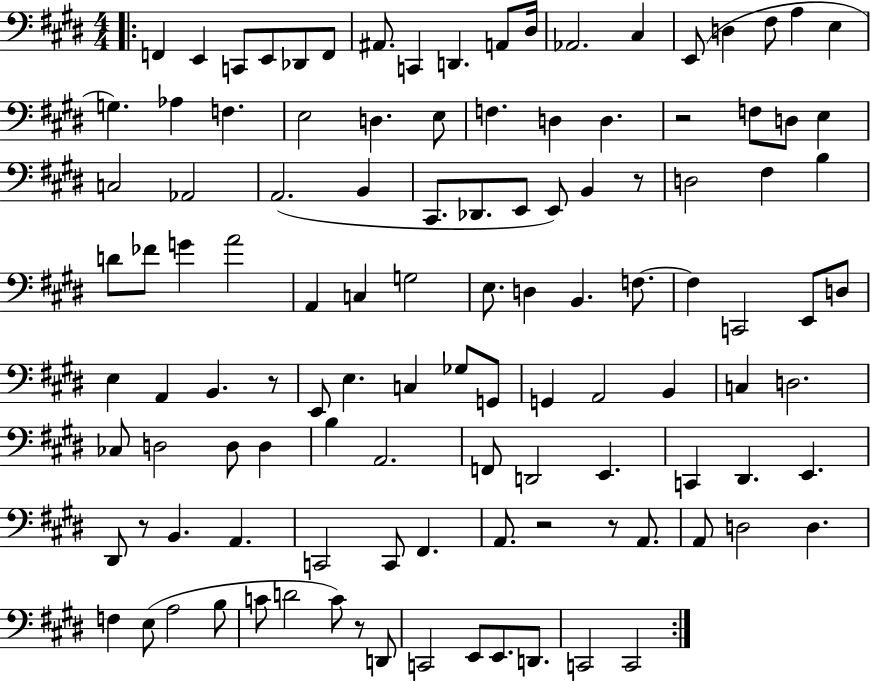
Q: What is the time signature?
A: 4/4